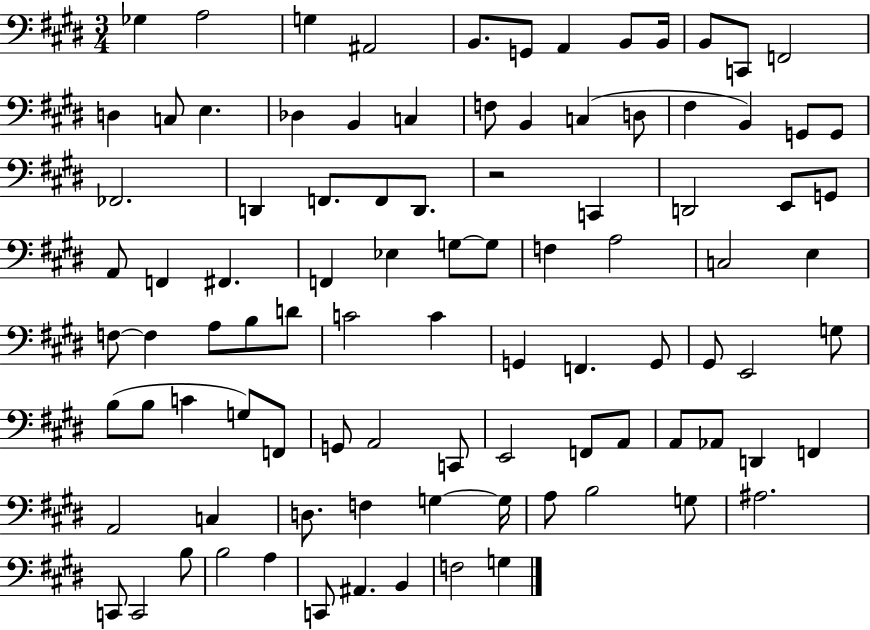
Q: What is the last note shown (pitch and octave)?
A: G3